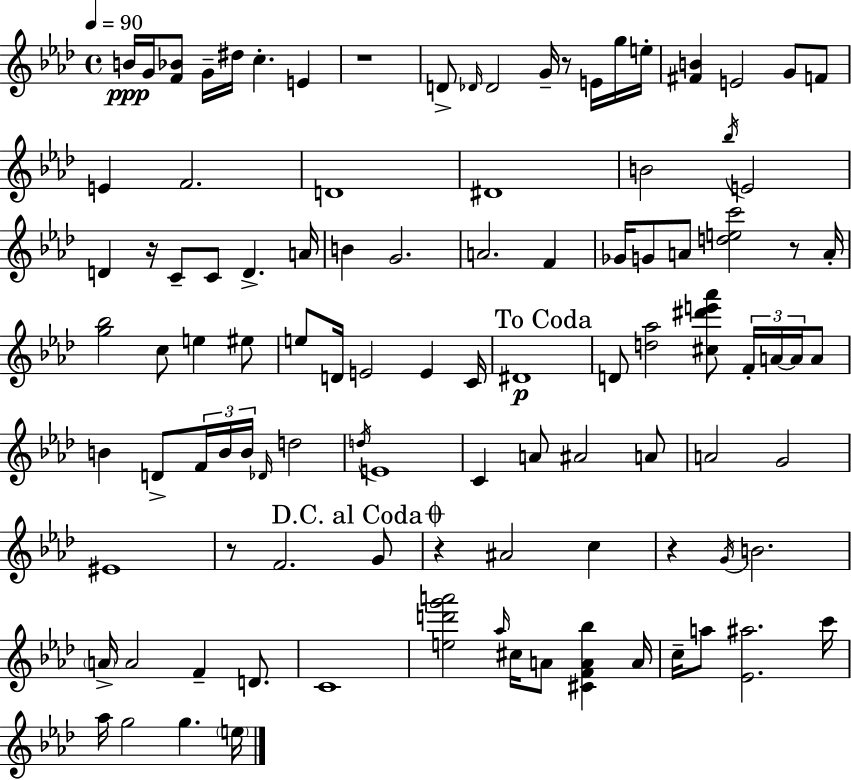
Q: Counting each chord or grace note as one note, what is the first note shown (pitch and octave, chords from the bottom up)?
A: B4